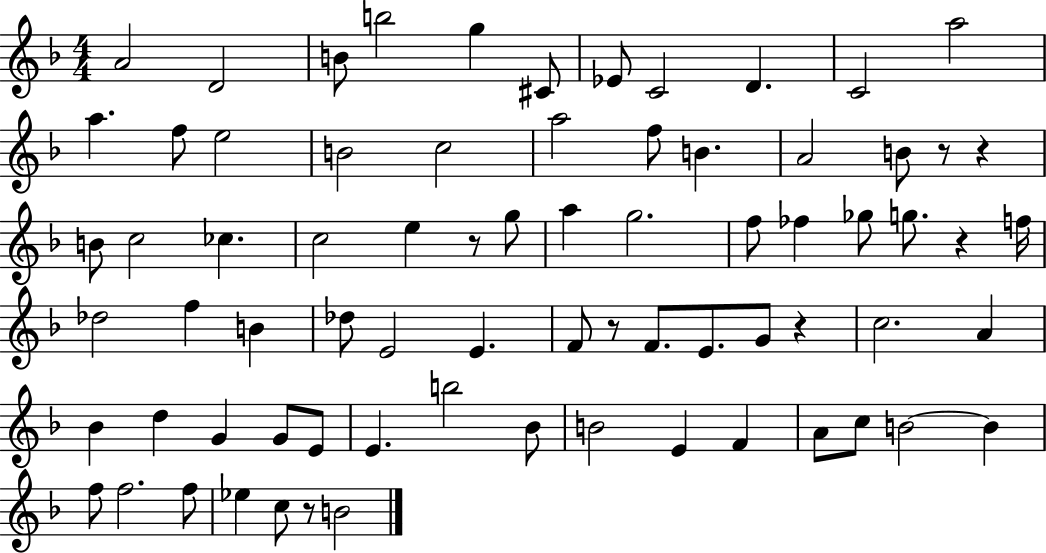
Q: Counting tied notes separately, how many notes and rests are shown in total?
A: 74